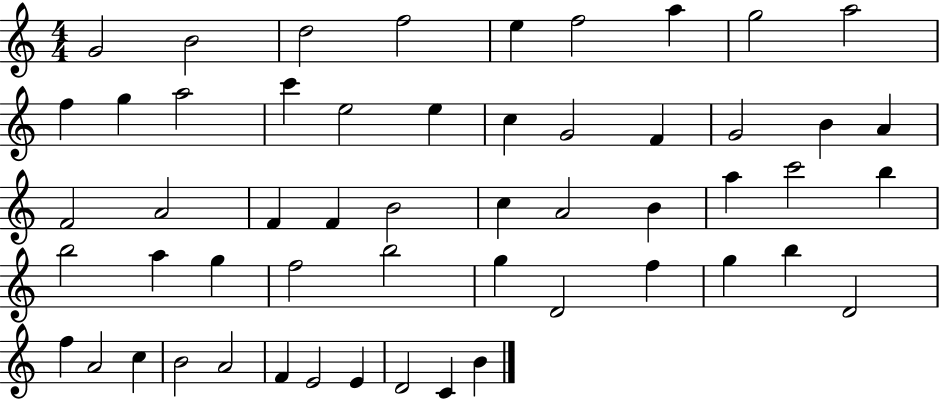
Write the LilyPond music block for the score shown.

{
  \clef treble
  \numericTimeSignature
  \time 4/4
  \key c \major
  g'2 b'2 | d''2 f''2 | e''4 f''2 a''4 | g''2 a''2 | \break f''4 g''4 a''2 | c'''4 e''2 e''4 | c''4 g'2 f'4 | g'2 b'4 a'4 | \break f'2 a'2 | f'4 f'4 b'2 | c''4 a'2 b'4 | a''4 c'''2 b''4 | \break b''2 a''4 g''4 | f''2 b''2 | g''4 d'2 f''4 | g''4 b''4 d'2 | \break f''4 a'2 c''4 | b'2 a'2 | f'4 e'2 e'4 | d'2 c'4 b'4 | \break \bar "|."
}